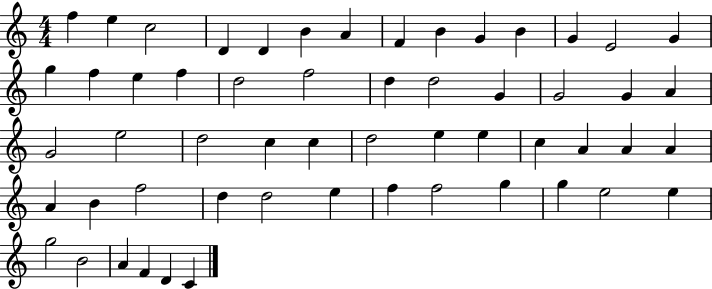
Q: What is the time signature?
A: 4/4